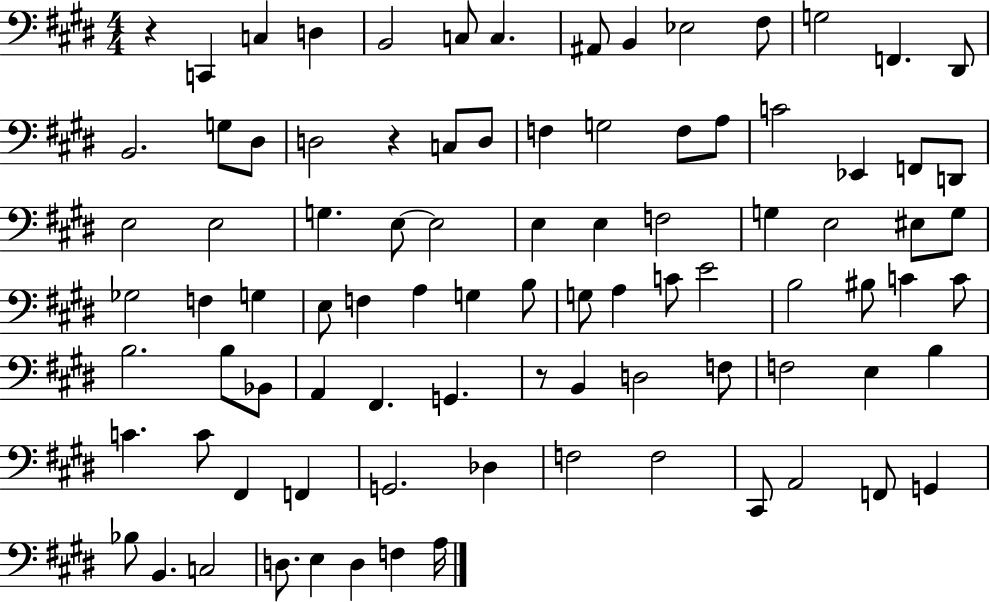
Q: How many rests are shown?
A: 3